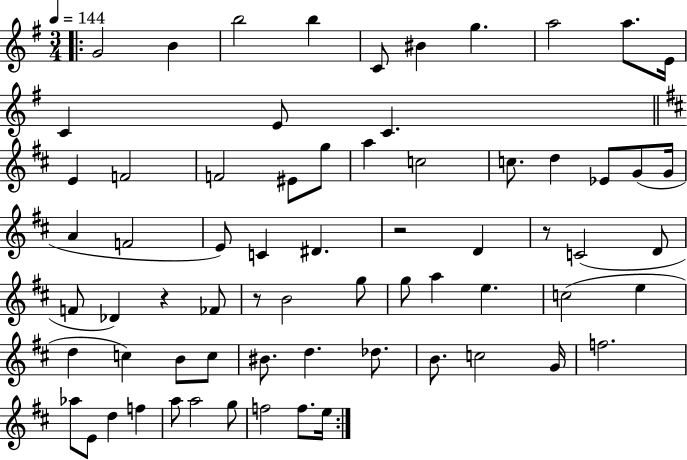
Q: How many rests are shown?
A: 4